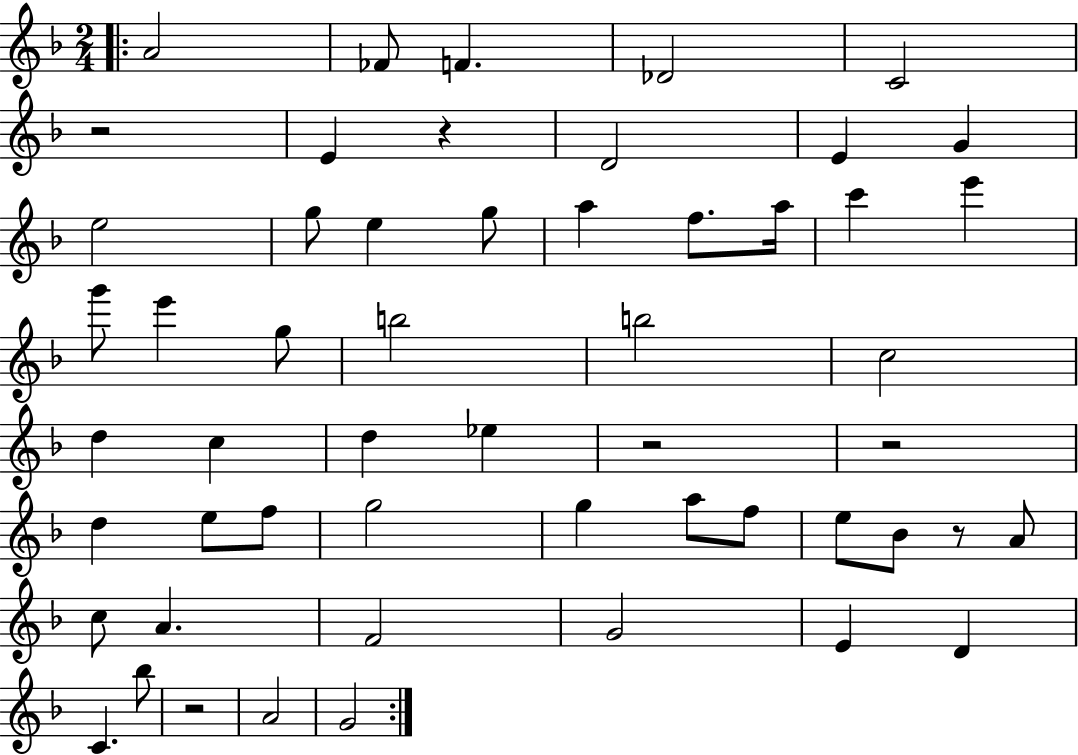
A4/h Fb4/e F4/q. Db4/h C4/h R/h E4/q R/q D4/h E4/q G4/q E5/h G5/e E5/q G5/e A5/q F5/e. A5/s C6/q E6/q G6/e E6/q G5/e B5/h B5/h C5/h D5/q C5/q D5/q Eb5/q R/h R/h D5/q E5/e F5/e G5/h G5/q A5/e F5/e E5/e Bb4/e R/e A4/e C5/e A4/q. F4/h G4/h E4/q D4/q C4/q. Bb5/e R/h A4/h G4/h